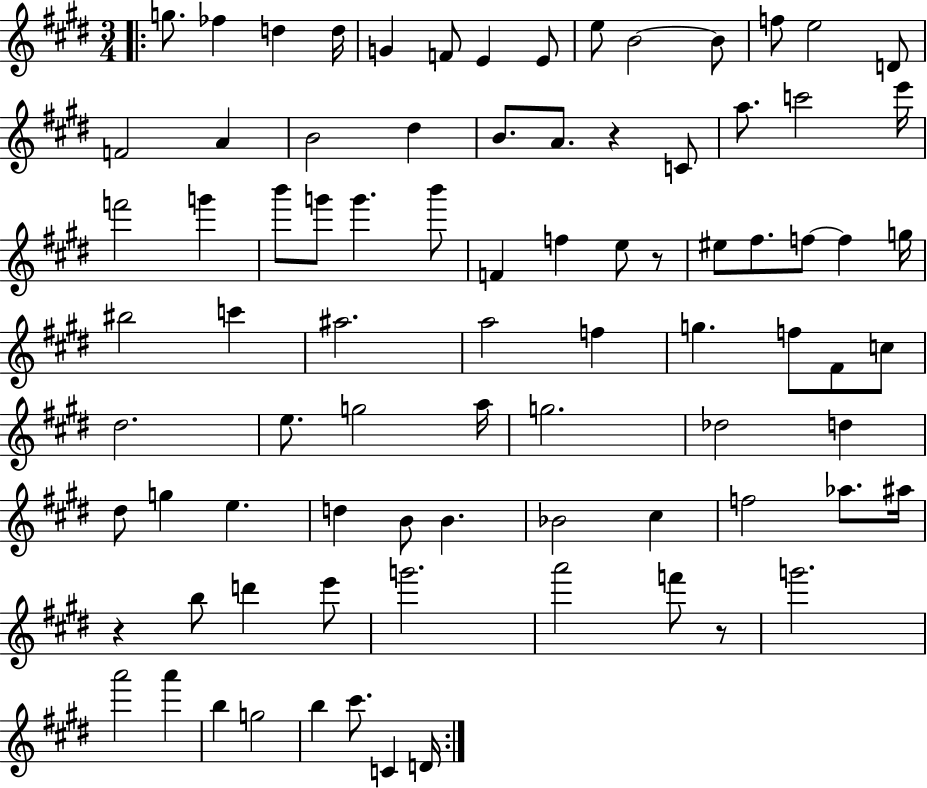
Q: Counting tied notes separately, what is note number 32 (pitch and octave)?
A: F5